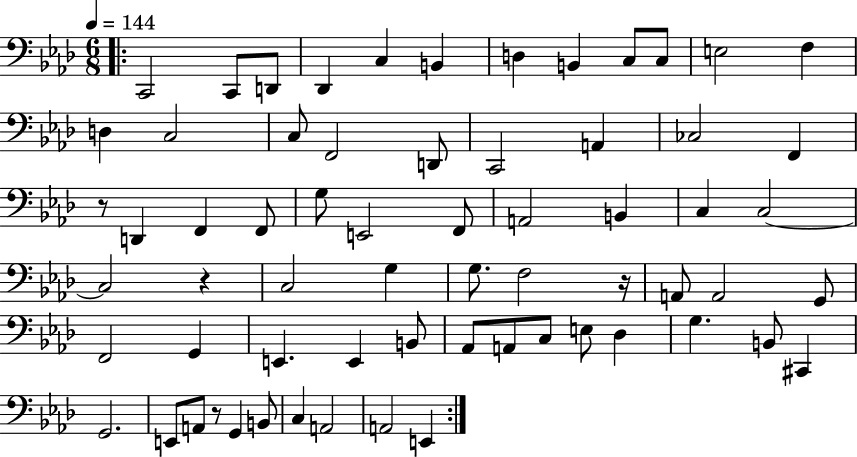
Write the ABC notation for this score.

X:1
T:
M:6/8
L:1/8
Q:1/4=144
K:Ab clef=bass
|: C,,4 C,, =D,, | D,,2 C,2 =B,,2 | =D,2 =B,,2 C, C, | =E,4 F,2 |
=D,2 C,4 | C, F,,4 =D,, | C,,4 =A,,2 | _C,4 F,,2 |
z =D,,2 F,,2 F,, | G, =E,,4 F,, | =A,,4 =B,,2 | C,2 C,4- |
C,4 z2 | C,4 G,2 | G,3/2 F,4 z/2 | =A,, =A,,4 G,, |
F,,4 G,,2 | =E,,3 =E,,2 =B,, | A,, =A,, C, =E, D,2 | G,3 =B,, ^C,,2 |
G,,6 | =E,, =A,, z G,,2 =B,, | C,2 =A,,4 | =A,,4 =E,,2 :|